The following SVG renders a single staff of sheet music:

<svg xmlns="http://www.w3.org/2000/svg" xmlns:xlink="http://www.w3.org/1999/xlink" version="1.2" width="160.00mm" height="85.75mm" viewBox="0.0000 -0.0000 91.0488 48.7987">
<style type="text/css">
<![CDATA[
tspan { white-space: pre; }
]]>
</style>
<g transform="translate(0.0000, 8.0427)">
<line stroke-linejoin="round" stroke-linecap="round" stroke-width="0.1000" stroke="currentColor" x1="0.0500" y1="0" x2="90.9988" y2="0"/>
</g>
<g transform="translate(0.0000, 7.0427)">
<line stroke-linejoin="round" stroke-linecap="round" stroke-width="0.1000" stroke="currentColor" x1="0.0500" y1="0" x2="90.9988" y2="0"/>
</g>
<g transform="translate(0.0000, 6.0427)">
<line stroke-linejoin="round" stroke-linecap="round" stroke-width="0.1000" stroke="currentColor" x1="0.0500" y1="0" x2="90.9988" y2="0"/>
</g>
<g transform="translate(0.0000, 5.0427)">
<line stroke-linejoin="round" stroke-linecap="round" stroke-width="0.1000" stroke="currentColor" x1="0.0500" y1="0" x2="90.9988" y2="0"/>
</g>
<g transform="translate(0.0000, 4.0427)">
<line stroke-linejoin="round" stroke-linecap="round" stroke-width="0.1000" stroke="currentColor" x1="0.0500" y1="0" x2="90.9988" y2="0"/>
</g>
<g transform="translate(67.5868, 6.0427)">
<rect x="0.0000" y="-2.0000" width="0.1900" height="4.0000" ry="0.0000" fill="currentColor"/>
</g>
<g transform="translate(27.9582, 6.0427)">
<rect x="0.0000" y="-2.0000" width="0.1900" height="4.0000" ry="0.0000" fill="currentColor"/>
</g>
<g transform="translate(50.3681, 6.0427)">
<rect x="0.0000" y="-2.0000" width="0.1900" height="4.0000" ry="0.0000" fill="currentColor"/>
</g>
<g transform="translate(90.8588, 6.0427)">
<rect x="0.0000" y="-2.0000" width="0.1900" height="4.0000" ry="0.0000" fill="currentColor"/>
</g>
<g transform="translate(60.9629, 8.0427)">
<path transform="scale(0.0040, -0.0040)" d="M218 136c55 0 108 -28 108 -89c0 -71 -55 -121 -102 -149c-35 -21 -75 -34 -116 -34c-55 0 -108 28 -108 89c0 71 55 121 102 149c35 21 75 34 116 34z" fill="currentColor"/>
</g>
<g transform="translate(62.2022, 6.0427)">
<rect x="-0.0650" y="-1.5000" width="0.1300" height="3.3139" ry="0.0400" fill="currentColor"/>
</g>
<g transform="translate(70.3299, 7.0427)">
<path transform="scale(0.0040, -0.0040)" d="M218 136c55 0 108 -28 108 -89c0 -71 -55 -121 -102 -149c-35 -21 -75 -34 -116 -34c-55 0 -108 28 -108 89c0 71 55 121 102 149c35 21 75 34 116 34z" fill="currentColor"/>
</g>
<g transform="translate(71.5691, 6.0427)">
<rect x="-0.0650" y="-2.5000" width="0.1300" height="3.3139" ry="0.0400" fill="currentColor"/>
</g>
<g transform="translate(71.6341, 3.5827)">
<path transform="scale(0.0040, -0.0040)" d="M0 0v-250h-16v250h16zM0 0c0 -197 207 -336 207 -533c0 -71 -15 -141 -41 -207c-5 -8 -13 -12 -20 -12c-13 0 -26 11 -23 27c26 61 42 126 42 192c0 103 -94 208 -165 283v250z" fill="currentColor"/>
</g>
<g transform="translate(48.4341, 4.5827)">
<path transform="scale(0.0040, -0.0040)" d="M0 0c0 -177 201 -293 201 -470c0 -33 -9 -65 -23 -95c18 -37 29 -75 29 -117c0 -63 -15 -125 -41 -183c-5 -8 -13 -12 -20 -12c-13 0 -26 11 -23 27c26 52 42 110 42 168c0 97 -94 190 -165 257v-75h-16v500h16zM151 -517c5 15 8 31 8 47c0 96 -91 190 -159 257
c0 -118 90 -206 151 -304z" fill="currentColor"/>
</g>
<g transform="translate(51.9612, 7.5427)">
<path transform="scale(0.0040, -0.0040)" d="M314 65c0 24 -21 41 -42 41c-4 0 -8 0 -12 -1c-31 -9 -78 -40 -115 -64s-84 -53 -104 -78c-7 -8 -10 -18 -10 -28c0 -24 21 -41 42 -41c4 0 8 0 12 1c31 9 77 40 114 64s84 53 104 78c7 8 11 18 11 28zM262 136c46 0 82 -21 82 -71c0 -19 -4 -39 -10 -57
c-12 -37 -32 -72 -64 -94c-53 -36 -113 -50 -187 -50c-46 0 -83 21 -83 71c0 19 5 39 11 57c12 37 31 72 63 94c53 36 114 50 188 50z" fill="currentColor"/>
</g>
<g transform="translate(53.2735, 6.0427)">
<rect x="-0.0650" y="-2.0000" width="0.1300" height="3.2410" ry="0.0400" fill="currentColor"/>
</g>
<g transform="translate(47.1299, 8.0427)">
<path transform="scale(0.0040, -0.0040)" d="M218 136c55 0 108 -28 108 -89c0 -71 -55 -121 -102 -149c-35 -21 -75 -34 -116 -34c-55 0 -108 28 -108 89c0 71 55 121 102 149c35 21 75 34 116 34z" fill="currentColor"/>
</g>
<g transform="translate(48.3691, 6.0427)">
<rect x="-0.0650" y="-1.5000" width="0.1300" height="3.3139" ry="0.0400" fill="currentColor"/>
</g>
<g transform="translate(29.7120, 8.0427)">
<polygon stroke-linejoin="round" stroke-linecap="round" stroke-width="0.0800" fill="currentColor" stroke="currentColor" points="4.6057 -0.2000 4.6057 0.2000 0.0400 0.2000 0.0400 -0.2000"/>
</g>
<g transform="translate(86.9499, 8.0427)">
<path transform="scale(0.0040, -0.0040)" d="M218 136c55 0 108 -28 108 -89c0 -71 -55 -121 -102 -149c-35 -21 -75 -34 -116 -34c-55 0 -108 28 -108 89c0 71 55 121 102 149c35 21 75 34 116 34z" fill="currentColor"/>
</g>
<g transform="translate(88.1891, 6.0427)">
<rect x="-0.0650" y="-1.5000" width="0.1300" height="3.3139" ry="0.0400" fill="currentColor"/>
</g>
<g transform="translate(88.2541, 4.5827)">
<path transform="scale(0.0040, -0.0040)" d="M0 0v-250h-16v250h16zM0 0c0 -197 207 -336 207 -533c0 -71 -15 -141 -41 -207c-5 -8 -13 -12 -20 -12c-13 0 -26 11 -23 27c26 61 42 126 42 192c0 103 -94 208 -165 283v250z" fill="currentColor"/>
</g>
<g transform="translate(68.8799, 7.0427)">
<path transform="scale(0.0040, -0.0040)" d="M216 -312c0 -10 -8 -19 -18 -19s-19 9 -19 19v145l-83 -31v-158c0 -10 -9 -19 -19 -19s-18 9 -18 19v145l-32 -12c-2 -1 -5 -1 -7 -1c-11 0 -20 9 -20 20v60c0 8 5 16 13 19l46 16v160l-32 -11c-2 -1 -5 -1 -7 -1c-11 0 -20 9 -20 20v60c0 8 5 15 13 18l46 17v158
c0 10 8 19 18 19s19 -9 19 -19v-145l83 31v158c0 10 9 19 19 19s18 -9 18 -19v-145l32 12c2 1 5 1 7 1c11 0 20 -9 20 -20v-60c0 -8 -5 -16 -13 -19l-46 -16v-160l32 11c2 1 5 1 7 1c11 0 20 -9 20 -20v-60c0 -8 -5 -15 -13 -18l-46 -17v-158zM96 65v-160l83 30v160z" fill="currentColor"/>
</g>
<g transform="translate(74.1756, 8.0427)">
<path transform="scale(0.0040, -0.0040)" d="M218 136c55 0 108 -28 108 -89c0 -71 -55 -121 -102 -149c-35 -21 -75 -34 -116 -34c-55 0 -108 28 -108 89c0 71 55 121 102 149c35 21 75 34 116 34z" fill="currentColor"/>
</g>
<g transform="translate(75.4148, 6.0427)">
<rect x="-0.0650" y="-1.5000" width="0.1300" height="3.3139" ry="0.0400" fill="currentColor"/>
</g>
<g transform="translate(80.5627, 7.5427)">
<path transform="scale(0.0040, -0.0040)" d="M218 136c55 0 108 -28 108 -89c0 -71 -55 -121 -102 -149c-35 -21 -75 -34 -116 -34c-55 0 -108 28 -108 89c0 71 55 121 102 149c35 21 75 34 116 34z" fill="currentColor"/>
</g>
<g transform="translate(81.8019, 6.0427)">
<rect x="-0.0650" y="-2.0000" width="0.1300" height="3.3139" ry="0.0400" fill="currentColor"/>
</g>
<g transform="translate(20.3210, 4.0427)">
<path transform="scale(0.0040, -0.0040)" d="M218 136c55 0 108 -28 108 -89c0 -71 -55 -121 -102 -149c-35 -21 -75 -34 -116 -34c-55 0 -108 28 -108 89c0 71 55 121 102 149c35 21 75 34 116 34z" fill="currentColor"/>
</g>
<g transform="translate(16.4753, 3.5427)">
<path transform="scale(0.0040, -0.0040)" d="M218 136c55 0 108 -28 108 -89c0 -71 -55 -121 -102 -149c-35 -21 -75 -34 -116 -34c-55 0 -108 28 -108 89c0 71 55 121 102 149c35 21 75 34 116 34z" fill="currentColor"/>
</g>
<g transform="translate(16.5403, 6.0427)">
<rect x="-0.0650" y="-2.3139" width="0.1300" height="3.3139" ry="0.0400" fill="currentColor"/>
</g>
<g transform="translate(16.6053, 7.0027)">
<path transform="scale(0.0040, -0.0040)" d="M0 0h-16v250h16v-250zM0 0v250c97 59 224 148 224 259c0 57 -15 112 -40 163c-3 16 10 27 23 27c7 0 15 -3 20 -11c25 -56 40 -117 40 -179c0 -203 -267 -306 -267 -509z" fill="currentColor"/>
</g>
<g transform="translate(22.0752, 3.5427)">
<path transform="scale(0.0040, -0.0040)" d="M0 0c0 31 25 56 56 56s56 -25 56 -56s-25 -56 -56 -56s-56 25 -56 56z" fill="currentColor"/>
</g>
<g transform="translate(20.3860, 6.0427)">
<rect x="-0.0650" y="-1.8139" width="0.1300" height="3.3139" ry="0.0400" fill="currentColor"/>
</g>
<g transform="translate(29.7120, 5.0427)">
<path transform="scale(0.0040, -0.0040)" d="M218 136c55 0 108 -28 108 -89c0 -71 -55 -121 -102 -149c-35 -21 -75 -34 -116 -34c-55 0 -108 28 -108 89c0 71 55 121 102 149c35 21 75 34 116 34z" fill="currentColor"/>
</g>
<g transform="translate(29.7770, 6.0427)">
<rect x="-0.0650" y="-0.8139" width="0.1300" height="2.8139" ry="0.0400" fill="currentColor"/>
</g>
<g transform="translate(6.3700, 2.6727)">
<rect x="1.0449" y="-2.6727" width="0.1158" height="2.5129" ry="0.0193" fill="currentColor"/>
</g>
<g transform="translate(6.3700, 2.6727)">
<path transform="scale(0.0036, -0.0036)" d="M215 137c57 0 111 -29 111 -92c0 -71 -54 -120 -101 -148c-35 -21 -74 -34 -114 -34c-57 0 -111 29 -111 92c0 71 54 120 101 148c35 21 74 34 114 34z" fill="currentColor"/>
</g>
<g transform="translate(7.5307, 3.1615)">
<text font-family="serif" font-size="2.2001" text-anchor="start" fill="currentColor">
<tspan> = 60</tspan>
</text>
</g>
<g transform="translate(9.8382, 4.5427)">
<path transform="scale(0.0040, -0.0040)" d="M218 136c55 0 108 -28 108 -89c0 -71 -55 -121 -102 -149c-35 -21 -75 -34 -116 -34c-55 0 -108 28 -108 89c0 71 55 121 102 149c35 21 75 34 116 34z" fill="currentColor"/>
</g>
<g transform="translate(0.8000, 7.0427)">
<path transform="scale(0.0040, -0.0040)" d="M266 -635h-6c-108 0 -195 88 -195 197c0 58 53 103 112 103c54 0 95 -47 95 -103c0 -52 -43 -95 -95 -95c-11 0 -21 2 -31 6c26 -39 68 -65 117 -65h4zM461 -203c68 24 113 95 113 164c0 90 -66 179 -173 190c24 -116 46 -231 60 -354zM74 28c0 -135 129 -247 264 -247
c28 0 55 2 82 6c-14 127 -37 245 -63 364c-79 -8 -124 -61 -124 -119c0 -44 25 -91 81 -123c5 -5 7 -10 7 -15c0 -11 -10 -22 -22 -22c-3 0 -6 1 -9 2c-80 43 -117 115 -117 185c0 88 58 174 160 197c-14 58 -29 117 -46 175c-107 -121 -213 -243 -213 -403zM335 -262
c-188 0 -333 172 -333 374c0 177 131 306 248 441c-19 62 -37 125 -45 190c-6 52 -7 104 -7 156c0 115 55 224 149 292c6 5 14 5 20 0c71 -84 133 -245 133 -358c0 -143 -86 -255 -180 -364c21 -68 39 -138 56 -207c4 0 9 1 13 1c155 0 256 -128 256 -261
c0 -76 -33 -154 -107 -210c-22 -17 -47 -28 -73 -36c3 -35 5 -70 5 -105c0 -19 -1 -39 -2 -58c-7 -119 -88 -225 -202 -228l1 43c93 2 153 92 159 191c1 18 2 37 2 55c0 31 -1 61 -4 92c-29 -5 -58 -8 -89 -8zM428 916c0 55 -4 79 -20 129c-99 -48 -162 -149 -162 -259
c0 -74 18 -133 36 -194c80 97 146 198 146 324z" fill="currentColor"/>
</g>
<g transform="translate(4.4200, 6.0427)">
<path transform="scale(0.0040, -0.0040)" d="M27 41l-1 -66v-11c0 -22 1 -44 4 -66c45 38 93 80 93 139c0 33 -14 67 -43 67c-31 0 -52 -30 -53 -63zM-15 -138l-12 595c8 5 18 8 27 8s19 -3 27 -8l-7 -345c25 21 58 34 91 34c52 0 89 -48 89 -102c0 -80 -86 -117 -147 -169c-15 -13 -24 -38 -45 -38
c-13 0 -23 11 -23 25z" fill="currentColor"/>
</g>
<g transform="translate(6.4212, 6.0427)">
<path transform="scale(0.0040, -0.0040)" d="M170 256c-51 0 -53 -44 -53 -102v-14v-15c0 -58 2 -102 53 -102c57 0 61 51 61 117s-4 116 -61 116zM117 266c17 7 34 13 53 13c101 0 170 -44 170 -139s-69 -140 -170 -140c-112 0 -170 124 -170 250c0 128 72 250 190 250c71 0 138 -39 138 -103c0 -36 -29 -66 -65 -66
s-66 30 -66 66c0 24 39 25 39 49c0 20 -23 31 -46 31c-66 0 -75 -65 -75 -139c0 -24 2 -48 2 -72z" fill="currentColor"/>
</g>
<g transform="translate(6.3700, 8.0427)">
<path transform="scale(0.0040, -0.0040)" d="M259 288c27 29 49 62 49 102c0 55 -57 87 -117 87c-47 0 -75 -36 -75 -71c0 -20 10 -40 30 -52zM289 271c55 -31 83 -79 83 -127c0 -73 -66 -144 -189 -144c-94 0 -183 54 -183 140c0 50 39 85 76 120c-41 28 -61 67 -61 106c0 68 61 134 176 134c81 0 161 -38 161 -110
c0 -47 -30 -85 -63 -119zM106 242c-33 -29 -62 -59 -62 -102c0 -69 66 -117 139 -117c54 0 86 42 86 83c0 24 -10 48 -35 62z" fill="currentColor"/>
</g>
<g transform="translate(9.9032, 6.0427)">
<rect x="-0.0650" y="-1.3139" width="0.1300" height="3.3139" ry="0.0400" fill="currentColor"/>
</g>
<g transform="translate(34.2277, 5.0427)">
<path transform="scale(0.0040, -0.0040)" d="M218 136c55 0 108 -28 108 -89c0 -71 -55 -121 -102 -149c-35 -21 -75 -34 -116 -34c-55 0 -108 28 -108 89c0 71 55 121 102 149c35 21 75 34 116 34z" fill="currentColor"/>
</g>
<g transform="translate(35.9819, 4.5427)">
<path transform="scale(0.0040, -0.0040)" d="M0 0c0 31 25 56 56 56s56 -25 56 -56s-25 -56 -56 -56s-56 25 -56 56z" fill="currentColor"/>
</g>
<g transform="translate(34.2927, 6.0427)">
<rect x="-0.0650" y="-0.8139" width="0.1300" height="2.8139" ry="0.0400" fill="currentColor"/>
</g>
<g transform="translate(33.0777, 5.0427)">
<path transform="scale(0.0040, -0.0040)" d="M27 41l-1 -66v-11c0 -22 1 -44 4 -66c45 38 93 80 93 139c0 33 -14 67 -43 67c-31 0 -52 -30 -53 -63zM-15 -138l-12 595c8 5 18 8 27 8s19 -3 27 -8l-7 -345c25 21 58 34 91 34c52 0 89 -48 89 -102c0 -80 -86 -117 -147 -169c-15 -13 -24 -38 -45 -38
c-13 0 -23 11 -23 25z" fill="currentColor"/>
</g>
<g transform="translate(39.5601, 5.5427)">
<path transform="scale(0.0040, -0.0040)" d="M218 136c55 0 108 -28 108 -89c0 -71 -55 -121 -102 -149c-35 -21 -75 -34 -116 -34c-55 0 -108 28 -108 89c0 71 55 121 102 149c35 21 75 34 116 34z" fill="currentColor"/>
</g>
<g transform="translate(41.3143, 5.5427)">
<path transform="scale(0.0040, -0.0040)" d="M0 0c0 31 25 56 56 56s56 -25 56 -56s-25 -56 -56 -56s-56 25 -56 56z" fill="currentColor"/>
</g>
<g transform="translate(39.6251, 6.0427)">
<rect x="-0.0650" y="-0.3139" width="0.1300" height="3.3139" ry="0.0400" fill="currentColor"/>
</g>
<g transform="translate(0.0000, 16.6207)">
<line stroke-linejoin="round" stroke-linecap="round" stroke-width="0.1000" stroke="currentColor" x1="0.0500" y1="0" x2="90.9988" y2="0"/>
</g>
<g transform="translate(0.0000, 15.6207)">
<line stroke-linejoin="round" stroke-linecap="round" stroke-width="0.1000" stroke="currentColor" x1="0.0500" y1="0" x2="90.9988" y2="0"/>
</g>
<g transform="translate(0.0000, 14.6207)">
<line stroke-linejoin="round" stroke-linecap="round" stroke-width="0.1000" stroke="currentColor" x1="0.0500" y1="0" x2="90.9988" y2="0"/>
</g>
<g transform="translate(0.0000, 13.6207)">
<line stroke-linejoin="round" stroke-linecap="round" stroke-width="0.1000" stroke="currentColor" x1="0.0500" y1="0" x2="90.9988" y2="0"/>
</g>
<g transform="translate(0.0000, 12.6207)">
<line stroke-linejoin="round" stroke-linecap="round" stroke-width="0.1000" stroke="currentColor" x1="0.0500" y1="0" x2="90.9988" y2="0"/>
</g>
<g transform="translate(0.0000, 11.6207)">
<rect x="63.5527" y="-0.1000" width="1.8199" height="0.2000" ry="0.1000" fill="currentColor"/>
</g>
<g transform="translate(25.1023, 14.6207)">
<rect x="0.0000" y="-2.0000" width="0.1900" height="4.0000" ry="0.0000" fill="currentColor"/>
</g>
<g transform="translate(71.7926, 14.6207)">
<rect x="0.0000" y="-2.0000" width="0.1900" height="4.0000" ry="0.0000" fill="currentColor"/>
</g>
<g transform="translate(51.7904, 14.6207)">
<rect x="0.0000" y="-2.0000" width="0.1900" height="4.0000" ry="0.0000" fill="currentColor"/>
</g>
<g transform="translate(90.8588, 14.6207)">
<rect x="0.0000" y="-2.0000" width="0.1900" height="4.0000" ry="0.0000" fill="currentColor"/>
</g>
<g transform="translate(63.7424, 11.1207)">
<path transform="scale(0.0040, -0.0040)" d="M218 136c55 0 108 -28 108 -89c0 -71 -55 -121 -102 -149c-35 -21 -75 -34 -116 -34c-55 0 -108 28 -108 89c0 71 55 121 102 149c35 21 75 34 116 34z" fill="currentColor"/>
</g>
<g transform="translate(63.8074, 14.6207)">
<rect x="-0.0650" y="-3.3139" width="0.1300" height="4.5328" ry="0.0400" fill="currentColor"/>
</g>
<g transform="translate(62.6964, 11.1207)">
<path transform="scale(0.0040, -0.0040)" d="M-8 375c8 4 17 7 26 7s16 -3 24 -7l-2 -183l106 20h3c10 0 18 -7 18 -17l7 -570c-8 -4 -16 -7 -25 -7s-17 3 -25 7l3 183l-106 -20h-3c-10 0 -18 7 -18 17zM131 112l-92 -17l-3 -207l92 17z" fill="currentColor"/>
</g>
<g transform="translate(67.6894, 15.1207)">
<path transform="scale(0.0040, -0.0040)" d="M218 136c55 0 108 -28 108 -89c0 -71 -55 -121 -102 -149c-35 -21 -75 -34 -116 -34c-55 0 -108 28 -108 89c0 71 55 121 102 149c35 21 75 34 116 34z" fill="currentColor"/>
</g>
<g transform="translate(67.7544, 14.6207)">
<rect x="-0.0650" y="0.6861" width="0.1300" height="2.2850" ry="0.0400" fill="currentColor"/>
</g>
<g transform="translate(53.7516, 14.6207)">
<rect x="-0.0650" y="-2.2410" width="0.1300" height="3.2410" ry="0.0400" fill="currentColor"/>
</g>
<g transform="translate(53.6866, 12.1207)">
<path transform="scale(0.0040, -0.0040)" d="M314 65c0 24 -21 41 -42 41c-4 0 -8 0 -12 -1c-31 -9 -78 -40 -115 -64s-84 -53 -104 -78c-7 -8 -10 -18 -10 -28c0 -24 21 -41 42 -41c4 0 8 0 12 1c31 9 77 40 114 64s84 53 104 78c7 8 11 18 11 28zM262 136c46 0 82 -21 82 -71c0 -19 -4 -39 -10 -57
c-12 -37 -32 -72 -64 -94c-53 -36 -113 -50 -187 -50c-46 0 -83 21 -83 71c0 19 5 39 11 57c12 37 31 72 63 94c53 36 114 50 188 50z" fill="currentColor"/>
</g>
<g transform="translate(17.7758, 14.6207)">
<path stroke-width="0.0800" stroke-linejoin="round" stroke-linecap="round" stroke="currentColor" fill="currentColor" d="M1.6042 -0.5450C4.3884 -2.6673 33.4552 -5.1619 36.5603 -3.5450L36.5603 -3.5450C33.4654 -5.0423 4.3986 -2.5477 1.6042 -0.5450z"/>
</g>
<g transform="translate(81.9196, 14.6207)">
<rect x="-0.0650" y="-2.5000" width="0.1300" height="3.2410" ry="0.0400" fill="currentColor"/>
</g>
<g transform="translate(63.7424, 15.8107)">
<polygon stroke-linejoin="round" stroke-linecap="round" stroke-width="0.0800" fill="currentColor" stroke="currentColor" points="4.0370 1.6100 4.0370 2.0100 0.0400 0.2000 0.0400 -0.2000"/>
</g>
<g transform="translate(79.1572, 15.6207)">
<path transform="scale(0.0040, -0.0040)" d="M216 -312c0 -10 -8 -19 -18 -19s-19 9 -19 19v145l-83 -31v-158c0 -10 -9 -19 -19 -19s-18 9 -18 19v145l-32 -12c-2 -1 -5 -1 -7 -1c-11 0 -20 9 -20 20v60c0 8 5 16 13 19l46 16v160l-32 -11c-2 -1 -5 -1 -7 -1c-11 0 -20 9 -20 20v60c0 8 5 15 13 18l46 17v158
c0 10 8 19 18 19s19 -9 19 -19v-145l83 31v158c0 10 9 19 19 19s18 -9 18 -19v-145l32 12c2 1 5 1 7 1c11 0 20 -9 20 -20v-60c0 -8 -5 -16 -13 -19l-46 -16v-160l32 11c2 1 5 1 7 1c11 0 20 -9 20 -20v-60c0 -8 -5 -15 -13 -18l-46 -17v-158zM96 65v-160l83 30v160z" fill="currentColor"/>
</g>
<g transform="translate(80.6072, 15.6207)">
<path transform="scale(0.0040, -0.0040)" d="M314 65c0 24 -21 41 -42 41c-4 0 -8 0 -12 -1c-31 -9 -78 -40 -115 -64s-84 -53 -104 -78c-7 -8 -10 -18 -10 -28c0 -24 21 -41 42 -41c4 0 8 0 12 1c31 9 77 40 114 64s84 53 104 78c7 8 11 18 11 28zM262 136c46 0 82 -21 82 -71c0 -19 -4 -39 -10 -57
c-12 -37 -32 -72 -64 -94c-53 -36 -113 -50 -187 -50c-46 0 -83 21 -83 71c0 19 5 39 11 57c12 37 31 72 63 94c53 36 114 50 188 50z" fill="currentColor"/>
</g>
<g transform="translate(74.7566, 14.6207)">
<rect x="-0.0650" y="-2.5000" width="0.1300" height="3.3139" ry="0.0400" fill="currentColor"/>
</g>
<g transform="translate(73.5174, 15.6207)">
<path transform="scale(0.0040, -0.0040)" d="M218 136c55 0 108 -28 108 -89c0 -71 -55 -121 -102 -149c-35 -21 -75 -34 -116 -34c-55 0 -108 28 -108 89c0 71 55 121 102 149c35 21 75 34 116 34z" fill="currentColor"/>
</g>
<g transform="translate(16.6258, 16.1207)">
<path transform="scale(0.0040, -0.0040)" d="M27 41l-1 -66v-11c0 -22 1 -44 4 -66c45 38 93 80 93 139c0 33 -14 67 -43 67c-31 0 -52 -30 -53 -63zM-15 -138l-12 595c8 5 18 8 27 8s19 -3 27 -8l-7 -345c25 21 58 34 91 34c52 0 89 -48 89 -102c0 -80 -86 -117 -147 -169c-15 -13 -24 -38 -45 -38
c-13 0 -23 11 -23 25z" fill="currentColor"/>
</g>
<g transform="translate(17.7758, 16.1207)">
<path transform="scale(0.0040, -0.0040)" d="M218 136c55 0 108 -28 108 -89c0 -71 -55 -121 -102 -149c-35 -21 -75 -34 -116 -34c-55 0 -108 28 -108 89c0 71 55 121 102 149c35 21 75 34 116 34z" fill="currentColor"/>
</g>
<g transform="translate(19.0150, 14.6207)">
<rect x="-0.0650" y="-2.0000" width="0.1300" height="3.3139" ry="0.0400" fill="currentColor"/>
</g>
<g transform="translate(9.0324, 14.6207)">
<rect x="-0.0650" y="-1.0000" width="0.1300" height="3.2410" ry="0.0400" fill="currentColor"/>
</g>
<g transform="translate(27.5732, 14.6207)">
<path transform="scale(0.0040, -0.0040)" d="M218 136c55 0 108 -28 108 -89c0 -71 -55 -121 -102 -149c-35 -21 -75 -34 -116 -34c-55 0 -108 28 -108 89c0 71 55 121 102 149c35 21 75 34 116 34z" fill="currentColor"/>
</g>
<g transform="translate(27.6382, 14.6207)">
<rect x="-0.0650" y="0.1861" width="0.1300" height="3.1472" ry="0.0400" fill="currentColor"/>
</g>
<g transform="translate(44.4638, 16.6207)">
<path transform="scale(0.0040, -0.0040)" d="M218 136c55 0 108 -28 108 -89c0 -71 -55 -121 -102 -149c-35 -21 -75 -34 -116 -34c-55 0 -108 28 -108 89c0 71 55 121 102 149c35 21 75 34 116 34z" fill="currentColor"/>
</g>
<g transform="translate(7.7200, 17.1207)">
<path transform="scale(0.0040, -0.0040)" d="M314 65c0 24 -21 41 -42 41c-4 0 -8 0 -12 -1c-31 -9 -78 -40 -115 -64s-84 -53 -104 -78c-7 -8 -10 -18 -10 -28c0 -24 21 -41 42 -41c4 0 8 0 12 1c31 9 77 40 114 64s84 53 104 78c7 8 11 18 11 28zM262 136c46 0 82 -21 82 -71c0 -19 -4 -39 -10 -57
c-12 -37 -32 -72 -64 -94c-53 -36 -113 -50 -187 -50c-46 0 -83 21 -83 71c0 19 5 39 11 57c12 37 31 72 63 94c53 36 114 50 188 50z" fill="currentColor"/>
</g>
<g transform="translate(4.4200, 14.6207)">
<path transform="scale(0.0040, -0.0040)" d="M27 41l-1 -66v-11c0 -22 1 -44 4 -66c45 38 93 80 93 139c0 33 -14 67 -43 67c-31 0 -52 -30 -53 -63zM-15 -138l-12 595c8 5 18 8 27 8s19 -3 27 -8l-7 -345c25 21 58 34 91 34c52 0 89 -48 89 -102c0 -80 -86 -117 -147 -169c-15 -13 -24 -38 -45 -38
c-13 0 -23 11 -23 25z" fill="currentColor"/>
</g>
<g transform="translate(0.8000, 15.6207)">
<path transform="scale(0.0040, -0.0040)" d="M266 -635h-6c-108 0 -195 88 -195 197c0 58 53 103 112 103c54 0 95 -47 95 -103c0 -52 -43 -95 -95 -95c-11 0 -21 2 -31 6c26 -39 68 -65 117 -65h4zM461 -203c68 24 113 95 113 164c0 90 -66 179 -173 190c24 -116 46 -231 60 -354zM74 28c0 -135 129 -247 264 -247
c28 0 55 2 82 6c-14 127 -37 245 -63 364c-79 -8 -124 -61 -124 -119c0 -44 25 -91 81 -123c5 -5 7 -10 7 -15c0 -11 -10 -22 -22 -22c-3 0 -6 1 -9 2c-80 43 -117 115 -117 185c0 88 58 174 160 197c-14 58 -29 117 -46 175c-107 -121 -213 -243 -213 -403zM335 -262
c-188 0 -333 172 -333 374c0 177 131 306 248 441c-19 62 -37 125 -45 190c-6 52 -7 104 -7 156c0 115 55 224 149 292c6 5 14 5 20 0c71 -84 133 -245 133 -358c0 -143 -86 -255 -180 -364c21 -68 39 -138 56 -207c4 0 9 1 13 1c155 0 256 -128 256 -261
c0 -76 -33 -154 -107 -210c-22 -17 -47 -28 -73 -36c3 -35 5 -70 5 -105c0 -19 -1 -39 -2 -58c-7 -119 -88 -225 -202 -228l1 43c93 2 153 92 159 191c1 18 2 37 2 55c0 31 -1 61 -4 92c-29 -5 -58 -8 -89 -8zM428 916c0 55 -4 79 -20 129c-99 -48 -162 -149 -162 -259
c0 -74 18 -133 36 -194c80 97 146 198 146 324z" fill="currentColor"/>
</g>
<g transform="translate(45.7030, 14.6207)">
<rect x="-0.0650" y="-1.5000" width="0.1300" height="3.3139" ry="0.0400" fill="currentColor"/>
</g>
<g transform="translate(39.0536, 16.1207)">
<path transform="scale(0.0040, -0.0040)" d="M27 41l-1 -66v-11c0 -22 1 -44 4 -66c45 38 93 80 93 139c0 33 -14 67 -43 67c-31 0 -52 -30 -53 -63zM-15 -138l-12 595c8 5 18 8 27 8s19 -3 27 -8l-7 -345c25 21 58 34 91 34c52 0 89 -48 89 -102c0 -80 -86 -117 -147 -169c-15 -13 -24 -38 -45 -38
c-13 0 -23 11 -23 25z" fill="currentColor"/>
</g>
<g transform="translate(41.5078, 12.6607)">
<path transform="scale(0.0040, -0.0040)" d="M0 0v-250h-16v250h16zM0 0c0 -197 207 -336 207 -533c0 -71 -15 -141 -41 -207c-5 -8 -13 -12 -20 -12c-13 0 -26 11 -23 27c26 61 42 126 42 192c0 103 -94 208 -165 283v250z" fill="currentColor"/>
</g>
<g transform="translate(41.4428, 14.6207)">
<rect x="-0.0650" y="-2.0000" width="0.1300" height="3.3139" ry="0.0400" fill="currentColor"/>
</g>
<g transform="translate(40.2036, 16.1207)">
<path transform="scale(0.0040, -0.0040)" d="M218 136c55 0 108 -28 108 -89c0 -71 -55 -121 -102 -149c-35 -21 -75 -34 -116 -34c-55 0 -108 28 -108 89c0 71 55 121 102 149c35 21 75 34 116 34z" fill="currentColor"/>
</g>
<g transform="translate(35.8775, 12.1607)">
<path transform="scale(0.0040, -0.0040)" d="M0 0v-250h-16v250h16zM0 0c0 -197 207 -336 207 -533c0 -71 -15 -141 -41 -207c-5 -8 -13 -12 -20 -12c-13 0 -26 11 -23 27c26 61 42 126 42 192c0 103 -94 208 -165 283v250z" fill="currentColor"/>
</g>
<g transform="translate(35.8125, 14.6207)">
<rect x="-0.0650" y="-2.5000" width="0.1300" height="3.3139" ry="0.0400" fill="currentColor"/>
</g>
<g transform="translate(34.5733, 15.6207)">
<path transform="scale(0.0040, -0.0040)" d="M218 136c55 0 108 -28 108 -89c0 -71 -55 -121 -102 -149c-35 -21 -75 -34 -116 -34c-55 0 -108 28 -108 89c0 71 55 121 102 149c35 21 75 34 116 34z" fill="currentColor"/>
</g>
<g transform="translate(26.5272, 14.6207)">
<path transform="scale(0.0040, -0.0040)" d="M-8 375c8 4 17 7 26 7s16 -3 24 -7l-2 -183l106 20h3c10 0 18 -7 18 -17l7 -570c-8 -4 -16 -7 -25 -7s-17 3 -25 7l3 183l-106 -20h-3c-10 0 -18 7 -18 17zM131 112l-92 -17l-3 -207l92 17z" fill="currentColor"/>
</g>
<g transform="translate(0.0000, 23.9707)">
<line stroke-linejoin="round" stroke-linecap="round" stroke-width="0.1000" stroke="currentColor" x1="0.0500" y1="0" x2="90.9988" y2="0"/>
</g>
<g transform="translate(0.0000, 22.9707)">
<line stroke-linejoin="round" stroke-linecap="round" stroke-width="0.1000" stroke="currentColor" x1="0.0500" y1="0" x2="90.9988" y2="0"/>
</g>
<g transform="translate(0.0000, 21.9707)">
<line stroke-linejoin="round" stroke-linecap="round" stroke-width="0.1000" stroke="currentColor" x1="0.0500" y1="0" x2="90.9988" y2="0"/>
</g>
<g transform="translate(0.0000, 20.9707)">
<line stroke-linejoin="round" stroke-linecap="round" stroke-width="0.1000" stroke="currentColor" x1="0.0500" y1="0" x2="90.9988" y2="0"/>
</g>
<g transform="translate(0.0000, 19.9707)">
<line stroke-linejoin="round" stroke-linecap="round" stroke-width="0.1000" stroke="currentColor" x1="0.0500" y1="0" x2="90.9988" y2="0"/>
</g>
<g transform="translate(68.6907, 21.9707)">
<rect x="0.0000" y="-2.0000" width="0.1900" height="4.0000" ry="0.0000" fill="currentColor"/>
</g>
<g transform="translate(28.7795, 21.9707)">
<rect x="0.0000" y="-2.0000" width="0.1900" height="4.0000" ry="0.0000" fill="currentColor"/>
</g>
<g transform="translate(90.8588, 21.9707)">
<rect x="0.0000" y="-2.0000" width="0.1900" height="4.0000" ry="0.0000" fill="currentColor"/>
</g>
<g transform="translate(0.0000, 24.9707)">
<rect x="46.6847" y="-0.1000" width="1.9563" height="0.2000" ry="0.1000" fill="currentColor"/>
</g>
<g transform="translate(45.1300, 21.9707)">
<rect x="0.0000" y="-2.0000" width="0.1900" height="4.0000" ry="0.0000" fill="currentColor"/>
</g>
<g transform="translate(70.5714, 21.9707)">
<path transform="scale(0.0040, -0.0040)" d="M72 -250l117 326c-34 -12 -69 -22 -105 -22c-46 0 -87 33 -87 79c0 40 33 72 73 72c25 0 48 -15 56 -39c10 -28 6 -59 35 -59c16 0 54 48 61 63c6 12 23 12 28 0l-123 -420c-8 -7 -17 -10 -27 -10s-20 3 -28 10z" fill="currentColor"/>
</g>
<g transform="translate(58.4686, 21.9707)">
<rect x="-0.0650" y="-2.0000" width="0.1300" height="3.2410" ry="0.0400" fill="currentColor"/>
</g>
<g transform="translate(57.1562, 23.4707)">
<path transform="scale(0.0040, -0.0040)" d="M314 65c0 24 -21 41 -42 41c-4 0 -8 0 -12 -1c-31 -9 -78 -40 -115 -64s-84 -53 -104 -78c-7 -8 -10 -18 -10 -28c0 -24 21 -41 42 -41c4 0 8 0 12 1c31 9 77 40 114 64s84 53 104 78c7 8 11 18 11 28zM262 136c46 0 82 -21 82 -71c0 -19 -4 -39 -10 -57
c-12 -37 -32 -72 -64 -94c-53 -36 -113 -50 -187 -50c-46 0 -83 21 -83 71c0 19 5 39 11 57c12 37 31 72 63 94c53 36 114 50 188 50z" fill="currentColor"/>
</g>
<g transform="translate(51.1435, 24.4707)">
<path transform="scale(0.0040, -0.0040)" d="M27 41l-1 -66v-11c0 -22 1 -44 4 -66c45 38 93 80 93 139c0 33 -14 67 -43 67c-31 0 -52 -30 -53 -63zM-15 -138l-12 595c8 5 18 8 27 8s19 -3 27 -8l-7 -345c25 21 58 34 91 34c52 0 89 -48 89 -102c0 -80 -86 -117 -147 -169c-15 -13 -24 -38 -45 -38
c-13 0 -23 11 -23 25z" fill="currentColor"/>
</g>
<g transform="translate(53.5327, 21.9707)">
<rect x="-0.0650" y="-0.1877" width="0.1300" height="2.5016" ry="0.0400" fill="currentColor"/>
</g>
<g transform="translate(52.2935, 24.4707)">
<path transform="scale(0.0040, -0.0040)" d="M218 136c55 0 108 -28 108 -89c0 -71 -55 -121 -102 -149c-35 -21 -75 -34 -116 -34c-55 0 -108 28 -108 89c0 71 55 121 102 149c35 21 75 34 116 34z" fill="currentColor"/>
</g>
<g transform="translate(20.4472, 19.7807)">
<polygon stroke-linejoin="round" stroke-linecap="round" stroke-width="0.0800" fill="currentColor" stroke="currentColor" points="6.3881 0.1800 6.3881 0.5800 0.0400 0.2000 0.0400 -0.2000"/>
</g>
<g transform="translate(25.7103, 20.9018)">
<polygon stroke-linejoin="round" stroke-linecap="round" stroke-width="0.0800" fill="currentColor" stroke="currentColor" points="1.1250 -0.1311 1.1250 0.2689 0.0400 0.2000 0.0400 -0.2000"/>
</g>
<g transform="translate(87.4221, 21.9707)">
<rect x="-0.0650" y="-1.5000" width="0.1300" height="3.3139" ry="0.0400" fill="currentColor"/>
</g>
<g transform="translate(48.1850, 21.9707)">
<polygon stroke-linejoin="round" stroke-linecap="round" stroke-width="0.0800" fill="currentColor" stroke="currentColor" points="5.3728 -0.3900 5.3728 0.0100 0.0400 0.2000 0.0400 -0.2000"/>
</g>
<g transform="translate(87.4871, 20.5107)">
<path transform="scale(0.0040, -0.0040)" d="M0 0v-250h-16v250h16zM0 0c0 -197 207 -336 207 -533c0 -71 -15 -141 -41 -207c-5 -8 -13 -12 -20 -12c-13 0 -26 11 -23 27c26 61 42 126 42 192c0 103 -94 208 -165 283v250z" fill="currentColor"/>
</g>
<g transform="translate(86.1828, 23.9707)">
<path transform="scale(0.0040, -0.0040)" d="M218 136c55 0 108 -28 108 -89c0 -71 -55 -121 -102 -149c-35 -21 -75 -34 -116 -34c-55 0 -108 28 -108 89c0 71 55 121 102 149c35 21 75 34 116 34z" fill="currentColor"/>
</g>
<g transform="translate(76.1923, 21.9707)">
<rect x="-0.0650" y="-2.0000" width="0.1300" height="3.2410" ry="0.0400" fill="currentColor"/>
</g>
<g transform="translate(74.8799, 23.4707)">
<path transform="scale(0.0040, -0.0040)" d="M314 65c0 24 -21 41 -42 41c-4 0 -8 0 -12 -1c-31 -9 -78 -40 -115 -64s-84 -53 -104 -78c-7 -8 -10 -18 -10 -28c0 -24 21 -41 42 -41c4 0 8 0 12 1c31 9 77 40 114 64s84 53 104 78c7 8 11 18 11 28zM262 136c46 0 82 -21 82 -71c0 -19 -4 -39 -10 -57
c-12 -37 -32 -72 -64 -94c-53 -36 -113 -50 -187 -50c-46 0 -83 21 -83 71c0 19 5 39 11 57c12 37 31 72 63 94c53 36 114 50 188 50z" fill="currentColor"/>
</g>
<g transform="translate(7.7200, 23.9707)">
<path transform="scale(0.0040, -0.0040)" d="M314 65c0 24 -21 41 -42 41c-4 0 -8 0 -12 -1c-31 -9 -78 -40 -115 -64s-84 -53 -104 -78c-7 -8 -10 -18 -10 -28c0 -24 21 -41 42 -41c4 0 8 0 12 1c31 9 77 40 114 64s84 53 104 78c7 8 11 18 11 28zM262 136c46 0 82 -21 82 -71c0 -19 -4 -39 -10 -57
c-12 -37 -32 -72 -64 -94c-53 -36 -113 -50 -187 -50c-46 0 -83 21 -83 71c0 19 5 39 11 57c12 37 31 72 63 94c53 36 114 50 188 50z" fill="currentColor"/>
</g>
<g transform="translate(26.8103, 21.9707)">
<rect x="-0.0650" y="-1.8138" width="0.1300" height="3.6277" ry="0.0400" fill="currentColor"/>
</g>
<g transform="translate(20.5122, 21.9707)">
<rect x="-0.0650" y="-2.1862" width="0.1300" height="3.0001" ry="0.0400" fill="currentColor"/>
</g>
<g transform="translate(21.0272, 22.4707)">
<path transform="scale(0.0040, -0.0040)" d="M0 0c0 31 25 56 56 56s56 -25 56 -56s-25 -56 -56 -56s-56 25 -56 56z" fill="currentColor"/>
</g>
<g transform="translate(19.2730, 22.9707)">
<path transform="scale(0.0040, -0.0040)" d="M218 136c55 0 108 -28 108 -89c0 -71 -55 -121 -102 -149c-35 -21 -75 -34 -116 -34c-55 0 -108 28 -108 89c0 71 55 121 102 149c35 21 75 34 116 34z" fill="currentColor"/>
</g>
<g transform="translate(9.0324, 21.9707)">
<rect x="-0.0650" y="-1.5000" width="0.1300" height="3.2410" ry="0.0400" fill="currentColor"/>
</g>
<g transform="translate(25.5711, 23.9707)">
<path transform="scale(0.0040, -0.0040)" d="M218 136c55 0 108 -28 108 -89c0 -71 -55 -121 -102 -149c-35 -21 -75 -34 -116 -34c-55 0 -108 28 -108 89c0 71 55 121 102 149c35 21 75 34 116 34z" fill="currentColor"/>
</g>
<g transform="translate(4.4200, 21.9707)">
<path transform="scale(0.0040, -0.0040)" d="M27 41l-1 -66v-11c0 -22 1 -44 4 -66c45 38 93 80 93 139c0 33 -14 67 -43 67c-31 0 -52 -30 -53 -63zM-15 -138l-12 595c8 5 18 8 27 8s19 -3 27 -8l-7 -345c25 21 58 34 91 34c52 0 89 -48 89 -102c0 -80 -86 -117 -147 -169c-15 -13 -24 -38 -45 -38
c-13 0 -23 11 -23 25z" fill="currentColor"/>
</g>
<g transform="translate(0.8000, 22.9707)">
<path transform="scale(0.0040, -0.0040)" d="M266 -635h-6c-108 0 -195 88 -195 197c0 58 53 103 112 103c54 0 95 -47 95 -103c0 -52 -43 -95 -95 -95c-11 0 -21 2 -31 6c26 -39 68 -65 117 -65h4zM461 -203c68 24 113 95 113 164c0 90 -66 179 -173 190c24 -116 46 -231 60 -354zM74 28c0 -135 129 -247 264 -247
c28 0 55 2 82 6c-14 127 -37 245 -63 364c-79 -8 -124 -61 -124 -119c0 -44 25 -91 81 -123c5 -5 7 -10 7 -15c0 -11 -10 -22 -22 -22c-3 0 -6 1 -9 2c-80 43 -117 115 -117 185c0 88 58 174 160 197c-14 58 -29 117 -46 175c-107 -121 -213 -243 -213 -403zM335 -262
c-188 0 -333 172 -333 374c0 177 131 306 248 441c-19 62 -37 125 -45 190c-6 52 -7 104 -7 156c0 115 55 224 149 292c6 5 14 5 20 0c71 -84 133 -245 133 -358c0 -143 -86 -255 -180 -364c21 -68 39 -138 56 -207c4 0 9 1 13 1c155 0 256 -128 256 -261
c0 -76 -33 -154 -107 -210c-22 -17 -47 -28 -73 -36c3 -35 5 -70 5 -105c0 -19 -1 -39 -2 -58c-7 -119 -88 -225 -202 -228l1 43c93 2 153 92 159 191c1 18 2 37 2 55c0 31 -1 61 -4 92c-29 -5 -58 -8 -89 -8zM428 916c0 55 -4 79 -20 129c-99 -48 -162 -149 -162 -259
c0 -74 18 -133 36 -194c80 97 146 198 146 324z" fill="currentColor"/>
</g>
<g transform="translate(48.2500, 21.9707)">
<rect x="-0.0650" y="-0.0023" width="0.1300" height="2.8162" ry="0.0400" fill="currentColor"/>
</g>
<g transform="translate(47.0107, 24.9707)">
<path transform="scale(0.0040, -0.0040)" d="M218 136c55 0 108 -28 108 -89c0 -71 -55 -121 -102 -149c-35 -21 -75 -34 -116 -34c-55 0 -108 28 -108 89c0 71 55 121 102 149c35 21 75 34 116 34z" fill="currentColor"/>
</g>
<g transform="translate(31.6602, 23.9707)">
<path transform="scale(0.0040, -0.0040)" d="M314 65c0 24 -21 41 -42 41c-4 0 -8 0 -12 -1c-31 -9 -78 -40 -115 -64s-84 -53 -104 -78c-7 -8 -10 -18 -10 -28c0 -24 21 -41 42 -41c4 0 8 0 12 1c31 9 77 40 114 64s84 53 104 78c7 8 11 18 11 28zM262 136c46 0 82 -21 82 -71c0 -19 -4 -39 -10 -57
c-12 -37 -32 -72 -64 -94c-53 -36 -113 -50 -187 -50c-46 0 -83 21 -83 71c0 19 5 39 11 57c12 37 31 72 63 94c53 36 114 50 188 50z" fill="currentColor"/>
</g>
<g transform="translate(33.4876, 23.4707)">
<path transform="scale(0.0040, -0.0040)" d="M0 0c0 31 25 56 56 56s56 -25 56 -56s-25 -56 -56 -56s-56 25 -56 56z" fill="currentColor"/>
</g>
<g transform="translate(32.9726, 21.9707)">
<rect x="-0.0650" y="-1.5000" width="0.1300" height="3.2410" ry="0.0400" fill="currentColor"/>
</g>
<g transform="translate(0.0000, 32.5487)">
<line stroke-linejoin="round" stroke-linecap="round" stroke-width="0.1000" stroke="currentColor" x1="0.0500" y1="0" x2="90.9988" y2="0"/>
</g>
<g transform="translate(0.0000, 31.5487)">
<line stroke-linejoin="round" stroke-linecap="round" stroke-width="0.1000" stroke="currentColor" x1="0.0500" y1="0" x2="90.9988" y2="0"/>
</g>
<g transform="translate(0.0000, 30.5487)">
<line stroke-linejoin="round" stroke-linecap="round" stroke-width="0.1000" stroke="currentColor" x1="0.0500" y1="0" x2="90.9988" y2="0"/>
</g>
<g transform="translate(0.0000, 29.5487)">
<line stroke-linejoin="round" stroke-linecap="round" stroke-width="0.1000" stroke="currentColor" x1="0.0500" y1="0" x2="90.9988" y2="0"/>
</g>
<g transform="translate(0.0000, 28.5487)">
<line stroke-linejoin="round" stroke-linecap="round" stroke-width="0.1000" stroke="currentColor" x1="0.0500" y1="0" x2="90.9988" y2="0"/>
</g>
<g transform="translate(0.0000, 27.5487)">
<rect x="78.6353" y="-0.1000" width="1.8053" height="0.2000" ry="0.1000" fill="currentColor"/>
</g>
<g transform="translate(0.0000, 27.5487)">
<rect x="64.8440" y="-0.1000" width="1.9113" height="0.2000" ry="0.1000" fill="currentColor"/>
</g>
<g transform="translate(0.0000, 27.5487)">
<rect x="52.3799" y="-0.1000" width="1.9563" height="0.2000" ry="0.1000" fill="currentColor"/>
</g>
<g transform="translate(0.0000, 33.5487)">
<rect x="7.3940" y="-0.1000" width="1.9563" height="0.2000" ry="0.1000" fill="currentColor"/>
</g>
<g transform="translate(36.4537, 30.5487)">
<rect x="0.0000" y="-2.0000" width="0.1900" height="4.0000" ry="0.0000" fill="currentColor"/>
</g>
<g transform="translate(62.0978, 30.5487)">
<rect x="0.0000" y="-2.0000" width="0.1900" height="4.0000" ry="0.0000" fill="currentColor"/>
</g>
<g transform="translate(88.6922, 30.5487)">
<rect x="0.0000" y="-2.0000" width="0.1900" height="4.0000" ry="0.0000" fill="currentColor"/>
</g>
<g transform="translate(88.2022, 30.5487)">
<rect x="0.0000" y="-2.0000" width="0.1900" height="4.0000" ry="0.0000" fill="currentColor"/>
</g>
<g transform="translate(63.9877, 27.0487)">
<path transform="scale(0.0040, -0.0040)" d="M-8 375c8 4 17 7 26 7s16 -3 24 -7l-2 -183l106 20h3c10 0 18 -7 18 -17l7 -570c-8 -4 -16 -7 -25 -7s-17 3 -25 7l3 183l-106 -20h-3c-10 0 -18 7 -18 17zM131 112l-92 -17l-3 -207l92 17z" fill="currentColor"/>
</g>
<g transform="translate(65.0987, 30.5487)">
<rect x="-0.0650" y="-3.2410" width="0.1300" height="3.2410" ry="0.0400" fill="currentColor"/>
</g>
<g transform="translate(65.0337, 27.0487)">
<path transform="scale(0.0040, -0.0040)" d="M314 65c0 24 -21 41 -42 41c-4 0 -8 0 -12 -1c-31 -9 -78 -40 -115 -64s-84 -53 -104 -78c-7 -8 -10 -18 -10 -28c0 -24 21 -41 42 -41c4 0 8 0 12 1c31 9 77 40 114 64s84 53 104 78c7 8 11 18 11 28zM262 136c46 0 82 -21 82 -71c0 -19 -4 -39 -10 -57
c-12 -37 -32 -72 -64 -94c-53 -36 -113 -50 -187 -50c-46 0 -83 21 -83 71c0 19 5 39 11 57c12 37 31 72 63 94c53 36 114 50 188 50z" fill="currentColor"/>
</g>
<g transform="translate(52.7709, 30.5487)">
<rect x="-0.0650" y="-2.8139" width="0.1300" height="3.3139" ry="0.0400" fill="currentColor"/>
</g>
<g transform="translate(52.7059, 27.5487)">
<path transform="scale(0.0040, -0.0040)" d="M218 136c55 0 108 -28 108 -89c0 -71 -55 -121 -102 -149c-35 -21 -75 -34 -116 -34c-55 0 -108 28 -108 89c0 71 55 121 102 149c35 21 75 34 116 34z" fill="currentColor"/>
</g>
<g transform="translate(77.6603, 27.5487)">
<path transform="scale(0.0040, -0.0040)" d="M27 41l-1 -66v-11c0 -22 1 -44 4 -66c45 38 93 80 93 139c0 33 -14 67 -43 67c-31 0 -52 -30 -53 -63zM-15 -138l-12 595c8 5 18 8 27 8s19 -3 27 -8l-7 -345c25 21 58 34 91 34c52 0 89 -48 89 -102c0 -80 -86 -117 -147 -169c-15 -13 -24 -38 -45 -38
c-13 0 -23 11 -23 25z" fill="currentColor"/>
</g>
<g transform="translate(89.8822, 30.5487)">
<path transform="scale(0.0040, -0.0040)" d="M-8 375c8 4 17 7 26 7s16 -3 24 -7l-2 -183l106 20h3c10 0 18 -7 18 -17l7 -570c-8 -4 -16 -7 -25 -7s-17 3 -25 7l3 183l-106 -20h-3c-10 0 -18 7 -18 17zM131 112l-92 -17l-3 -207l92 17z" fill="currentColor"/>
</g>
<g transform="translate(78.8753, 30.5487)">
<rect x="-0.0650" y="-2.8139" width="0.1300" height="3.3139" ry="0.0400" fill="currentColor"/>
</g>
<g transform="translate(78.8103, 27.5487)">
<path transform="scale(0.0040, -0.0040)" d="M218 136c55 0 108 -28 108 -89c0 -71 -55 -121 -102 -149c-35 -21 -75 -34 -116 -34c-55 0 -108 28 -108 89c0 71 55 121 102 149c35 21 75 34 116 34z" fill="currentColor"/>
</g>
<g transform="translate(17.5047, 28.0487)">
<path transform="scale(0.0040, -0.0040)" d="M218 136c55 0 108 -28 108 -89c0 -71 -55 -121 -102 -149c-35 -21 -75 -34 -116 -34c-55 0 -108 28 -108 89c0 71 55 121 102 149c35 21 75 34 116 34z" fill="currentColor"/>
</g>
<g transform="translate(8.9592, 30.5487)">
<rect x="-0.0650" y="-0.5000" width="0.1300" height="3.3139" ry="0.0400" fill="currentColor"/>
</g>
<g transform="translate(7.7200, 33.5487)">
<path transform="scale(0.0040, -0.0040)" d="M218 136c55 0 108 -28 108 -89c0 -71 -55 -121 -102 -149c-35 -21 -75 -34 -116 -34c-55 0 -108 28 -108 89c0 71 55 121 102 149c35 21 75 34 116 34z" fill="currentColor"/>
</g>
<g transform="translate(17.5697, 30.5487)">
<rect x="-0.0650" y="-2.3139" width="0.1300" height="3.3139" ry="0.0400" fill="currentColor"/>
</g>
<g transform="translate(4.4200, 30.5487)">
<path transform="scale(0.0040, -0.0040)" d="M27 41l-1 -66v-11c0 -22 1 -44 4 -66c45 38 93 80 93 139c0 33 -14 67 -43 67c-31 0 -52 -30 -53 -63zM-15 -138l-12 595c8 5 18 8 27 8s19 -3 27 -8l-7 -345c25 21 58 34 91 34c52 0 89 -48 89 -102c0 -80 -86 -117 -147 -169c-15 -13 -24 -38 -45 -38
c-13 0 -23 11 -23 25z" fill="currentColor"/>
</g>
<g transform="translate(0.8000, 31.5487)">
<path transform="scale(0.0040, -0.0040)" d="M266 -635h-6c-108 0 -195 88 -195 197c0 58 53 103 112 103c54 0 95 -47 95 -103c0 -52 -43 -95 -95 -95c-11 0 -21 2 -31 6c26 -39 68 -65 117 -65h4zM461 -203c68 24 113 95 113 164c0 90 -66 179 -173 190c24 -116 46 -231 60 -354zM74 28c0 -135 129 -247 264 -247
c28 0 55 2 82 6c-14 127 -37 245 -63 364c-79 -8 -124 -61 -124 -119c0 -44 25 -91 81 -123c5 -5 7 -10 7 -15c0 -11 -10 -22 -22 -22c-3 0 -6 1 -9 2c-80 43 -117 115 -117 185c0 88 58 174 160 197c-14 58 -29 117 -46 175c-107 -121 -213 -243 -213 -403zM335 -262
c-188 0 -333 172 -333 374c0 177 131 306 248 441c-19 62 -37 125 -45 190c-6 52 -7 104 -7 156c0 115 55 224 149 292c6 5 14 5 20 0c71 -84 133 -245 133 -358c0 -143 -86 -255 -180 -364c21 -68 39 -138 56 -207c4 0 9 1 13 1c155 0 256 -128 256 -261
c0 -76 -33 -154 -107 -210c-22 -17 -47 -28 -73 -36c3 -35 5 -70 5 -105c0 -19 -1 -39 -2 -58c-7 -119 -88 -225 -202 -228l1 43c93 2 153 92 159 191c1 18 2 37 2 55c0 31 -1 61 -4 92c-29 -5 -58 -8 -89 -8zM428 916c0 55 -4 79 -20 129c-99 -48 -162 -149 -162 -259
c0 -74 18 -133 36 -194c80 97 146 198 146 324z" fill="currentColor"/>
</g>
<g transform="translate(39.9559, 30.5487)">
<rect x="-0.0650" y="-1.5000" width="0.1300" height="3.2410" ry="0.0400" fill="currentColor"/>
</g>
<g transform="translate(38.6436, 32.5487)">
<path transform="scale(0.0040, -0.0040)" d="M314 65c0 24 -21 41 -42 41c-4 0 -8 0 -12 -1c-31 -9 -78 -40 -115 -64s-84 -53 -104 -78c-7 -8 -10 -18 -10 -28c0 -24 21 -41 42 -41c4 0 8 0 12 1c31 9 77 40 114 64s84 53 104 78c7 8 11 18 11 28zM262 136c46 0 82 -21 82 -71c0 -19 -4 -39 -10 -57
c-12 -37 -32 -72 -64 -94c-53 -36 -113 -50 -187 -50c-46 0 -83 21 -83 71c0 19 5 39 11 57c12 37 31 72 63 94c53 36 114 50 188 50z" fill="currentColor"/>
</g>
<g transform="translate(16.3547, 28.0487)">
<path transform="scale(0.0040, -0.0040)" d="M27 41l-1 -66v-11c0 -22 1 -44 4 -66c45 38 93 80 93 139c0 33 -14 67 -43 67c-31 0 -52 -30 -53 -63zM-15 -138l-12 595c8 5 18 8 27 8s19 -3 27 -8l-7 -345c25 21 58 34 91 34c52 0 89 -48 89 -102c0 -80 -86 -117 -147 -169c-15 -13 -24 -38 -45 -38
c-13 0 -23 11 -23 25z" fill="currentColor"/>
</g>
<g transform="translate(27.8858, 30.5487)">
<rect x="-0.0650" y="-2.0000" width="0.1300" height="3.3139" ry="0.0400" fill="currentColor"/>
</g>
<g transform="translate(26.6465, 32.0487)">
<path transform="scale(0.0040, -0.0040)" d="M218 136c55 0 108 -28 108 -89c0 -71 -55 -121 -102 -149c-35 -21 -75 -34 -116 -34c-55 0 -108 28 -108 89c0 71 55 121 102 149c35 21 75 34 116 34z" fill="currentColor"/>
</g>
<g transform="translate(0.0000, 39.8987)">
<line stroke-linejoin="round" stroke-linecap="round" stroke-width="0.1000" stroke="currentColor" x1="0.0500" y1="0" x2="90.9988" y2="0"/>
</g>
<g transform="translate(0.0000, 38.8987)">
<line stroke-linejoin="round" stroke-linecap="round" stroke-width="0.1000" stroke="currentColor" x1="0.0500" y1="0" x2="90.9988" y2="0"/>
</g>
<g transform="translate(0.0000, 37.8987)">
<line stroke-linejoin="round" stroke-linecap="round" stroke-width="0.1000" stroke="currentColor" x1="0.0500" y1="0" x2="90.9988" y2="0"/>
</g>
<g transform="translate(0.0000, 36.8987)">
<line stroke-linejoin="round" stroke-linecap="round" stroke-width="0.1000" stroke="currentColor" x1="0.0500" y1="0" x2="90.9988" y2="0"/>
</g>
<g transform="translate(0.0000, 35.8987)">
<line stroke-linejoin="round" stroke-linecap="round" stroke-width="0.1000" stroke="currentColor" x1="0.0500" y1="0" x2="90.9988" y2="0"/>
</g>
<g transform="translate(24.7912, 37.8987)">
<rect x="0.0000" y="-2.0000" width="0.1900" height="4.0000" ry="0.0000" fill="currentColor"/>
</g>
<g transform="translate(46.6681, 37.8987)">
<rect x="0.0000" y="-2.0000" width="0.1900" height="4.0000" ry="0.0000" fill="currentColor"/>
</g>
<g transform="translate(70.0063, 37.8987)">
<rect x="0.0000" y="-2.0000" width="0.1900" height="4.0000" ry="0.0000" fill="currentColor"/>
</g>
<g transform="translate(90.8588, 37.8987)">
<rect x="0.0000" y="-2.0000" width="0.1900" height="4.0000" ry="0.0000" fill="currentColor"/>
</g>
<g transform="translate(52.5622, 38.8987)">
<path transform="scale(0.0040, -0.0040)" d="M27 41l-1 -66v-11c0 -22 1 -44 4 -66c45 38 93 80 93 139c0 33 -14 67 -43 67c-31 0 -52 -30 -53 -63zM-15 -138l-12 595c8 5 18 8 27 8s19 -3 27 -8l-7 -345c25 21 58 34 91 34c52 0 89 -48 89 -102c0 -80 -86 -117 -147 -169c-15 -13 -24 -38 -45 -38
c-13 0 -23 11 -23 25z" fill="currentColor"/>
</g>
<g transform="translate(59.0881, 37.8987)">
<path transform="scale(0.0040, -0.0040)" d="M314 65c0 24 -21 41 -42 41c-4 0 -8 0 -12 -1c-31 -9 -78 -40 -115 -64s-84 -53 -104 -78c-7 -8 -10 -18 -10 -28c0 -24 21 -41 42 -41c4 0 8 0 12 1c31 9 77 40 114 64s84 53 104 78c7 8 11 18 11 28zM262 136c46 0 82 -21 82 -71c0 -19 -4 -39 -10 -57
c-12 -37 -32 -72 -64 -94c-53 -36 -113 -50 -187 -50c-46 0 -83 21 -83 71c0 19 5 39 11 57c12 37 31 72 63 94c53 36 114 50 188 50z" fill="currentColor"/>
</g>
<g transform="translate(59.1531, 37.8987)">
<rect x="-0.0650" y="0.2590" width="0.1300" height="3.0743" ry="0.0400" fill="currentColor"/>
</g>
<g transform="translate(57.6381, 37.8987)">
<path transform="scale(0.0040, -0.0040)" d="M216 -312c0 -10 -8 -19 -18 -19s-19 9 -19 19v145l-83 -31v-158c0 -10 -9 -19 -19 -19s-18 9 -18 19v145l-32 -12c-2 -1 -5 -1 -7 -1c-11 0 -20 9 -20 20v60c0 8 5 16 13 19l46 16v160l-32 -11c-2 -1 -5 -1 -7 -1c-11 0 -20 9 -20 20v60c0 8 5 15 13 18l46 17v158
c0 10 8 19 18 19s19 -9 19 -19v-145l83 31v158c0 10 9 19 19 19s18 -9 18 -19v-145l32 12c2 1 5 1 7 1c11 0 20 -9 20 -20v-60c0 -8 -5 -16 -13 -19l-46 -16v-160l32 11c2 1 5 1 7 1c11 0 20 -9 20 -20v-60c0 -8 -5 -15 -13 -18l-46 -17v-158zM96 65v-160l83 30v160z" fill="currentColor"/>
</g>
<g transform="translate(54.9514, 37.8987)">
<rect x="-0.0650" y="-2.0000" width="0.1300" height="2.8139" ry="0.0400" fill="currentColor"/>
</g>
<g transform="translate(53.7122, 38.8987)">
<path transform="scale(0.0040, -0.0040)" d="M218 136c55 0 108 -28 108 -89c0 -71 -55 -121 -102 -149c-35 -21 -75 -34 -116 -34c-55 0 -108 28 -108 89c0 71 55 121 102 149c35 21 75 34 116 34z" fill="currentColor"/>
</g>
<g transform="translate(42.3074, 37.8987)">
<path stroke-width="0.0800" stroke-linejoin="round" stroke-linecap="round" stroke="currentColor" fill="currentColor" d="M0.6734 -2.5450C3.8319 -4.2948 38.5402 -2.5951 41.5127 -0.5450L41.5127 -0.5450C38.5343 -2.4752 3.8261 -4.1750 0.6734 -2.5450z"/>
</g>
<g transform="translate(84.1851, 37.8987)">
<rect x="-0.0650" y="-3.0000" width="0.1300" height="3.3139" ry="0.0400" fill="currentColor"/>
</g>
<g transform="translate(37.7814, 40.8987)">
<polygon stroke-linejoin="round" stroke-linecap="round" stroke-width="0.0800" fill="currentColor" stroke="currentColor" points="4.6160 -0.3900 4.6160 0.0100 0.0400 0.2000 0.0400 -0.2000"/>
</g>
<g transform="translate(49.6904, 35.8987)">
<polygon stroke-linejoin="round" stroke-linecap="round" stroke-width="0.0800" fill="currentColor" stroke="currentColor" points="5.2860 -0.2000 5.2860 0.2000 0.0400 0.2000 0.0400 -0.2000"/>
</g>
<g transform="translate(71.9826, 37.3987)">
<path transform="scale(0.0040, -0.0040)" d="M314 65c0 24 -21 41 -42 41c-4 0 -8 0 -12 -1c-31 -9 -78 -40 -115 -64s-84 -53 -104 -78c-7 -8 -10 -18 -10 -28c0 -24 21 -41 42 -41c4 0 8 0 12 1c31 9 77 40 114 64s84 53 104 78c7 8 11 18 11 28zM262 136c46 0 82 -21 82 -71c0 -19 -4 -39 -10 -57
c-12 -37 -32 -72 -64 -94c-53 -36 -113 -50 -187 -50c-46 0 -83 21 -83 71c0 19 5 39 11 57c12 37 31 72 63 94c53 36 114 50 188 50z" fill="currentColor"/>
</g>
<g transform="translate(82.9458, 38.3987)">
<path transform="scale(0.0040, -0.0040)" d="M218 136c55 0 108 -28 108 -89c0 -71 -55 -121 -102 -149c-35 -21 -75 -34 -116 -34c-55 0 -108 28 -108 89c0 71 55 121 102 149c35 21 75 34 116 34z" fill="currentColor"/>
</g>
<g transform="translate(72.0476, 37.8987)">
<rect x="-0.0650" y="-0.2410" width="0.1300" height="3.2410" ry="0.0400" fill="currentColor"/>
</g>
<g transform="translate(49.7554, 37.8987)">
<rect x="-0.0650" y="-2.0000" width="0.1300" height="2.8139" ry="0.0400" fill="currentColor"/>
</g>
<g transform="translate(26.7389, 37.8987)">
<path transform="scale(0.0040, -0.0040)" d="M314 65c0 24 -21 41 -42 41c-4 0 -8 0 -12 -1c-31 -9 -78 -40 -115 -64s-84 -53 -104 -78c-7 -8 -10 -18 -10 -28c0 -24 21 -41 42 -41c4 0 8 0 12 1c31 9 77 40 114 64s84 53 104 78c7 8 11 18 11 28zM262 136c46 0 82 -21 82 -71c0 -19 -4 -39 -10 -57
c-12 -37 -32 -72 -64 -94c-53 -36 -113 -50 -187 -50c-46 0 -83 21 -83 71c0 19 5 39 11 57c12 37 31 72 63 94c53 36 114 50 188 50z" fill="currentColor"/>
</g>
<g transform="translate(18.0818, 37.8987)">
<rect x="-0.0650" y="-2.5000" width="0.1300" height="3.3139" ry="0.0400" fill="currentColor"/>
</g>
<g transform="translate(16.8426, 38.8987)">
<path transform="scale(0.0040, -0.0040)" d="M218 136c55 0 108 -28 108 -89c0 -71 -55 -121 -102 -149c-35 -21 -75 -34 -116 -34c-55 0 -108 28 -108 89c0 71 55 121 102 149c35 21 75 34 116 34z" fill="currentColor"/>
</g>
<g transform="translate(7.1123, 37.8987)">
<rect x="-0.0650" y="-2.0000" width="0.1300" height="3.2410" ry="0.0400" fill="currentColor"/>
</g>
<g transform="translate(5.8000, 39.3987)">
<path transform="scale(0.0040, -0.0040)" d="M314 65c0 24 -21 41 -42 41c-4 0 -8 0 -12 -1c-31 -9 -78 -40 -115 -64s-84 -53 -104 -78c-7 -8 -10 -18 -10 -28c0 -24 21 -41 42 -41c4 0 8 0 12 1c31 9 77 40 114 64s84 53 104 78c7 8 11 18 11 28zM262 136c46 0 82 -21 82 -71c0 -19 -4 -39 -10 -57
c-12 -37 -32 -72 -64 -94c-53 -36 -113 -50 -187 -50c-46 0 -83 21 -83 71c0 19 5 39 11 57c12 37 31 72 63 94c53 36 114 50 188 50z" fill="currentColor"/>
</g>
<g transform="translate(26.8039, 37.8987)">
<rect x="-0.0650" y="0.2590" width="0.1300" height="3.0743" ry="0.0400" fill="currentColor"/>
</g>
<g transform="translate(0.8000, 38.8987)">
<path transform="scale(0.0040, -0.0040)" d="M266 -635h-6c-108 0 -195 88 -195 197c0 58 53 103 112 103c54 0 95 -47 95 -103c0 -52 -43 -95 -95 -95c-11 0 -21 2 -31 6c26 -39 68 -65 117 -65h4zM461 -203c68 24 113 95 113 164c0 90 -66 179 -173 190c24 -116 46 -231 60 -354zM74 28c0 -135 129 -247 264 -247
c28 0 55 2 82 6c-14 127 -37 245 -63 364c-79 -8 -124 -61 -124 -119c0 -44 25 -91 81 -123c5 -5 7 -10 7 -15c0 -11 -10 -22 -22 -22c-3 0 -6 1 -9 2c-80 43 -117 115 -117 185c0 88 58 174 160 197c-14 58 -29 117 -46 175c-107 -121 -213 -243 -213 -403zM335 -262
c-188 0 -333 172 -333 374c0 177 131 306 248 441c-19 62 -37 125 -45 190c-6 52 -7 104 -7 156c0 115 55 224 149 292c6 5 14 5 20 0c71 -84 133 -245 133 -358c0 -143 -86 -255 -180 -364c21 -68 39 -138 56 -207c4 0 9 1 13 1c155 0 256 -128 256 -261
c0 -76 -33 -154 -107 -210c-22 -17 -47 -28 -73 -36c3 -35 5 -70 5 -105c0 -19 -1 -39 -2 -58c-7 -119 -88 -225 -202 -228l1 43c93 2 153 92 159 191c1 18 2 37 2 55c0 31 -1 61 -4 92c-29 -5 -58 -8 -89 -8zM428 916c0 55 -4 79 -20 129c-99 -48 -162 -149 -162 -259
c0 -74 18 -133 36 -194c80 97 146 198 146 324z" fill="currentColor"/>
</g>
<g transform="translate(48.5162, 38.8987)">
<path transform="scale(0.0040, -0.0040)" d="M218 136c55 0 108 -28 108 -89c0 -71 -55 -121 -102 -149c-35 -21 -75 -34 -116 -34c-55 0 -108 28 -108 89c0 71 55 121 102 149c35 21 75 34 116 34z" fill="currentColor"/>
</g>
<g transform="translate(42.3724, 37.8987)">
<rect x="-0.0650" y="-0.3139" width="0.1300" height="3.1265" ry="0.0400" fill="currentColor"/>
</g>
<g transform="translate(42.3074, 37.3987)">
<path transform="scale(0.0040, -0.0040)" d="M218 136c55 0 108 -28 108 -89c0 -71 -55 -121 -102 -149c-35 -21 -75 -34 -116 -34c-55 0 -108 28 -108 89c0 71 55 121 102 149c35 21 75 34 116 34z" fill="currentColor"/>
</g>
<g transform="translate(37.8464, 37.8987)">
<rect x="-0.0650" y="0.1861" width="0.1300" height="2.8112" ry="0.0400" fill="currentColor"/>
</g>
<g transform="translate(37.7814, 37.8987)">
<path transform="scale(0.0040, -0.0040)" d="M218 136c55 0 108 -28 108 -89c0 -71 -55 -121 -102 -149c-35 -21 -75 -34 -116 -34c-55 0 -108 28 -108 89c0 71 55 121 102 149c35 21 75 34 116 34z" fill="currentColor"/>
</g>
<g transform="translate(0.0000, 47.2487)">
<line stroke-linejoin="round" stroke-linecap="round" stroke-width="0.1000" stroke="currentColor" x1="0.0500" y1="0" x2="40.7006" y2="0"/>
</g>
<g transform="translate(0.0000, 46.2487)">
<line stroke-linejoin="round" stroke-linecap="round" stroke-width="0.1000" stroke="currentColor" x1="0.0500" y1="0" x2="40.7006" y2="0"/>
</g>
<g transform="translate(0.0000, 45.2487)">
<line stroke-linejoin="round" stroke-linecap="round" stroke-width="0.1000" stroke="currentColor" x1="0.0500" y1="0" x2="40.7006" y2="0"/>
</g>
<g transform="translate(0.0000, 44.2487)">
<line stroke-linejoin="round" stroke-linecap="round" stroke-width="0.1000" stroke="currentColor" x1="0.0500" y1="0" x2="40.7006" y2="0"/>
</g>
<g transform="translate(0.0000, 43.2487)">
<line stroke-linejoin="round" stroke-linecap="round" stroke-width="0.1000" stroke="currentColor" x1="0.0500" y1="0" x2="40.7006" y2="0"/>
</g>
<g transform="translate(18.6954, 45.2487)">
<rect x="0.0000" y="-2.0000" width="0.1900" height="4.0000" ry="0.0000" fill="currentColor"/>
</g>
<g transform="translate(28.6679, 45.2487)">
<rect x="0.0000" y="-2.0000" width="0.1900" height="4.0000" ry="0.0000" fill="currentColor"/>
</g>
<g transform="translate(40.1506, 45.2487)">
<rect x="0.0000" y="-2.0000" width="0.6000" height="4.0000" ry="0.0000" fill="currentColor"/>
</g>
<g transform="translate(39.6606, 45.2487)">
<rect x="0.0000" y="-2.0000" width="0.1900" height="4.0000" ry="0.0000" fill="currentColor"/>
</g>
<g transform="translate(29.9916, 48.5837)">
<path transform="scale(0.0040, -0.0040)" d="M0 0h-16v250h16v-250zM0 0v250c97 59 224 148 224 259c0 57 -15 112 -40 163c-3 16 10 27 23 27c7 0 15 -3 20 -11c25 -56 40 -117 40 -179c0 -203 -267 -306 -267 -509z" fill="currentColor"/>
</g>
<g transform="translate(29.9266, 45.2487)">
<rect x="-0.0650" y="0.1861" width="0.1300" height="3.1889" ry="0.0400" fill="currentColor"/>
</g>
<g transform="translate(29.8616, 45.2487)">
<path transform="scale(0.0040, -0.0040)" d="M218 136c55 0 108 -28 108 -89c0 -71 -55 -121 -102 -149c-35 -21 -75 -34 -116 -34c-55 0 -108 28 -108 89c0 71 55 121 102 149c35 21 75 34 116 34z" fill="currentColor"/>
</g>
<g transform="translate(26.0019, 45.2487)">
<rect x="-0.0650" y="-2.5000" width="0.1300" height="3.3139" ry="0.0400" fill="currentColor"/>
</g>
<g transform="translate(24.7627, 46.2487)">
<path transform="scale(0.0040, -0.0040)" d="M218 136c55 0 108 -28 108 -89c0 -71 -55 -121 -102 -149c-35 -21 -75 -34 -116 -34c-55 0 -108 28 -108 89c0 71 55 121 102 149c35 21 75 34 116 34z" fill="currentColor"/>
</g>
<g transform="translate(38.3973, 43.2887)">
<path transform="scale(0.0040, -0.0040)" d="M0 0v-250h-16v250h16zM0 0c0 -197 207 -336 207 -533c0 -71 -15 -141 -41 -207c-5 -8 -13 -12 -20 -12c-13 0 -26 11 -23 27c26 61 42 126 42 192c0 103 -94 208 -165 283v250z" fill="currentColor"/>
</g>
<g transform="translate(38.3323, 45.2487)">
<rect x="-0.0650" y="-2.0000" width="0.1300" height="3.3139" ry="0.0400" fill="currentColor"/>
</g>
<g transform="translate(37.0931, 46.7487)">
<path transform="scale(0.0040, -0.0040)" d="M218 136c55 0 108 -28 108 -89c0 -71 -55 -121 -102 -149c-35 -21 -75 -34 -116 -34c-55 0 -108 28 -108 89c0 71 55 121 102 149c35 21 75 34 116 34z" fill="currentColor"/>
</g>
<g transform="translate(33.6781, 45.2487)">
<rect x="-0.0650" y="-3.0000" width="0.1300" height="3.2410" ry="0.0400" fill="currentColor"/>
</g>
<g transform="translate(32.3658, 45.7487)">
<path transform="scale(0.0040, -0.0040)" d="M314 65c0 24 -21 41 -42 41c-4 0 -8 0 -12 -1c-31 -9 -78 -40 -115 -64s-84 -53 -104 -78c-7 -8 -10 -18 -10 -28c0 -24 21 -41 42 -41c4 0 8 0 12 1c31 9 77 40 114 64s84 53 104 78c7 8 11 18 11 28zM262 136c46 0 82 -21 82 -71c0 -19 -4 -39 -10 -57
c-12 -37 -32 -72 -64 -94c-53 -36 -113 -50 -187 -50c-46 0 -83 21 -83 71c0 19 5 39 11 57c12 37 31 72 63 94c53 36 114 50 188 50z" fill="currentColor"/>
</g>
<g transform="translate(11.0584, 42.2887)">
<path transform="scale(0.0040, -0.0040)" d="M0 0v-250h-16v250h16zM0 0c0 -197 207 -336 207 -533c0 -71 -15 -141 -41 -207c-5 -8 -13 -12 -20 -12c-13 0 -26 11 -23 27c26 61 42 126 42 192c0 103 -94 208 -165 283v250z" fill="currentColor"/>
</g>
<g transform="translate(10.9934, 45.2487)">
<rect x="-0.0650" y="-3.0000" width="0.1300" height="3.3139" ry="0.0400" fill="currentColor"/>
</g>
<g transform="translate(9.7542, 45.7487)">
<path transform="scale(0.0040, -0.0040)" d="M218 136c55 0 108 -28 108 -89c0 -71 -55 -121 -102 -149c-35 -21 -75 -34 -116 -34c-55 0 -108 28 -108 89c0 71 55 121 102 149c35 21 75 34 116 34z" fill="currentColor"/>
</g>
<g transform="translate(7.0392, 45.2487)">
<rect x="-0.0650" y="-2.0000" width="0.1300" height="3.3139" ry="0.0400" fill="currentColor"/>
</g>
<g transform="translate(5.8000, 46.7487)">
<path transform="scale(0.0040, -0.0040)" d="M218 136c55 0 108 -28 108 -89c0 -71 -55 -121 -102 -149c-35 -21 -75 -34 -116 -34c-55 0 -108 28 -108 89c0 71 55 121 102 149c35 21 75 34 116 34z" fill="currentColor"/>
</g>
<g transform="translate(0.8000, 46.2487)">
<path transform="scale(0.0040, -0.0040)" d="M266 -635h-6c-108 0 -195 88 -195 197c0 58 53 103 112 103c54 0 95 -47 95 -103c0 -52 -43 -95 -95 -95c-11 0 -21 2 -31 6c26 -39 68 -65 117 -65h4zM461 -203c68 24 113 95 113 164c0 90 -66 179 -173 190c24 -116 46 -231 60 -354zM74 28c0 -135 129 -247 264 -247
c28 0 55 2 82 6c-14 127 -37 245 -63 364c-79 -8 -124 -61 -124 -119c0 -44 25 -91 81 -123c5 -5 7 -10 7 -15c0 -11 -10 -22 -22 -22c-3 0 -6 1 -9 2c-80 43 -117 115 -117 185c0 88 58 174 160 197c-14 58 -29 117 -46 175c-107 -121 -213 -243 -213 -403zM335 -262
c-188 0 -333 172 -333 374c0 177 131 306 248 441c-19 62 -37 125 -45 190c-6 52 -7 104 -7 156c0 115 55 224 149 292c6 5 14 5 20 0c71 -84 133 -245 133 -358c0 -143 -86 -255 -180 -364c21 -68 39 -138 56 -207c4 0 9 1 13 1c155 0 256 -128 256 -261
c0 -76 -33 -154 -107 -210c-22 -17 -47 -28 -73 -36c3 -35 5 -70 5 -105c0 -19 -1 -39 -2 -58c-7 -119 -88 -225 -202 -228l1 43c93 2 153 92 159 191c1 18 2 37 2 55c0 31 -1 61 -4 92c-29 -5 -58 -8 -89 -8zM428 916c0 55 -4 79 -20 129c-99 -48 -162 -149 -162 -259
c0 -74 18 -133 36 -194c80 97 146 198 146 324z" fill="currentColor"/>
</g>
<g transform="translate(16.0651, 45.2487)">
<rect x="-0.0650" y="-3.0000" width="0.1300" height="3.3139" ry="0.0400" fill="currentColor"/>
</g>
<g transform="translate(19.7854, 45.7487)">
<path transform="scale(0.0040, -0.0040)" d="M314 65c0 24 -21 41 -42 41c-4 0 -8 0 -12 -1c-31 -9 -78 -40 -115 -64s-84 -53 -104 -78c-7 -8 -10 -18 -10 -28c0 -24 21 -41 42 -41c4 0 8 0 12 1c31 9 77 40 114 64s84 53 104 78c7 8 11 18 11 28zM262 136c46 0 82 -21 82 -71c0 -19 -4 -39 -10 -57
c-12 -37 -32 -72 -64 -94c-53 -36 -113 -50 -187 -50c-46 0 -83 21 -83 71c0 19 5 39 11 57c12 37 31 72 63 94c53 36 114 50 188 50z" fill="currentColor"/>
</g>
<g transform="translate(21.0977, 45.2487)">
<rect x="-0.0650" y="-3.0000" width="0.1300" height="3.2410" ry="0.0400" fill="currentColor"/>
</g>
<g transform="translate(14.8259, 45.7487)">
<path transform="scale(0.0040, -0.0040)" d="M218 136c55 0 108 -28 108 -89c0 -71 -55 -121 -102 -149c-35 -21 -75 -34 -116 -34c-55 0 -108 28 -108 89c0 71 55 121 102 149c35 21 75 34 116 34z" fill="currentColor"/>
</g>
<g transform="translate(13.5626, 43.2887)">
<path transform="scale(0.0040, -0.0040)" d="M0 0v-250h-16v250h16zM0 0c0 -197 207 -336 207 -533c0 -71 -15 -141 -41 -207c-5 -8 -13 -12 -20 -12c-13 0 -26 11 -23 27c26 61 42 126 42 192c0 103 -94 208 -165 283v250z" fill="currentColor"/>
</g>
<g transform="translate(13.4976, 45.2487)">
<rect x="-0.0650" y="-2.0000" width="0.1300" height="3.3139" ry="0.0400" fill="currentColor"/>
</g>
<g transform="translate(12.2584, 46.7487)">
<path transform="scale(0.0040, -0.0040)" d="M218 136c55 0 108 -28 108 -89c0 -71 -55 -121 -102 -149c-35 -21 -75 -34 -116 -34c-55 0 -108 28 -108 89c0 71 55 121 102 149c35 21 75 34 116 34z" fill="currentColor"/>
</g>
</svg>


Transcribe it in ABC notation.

X:1
T:
M:6/8
L:1/8
Q:1/4=60
K:F
e2 g f3 | d _d3/2 c3 E/2 | F4 E2 | ^G E2 F2 E |
D4 (_F2 | =B2 G _F E2 | g4) =b A | G2 ^G4 |
E4 G3/2 E/2 | E6 | C _D F4 | z F4 E |
C2 _g2 F2 | E4 a2 | =b4 _a2 ||
K:Am
F4 G2 | B4 B (c | G _G ^B4 | c4 A2) |
F2 A F A2 | A4 G2 | B A4 F |]